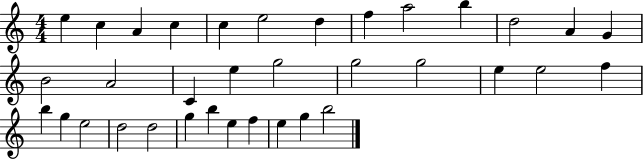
{
  \clef treble
  \numericTimeSignature
  \time 4/4
  \key c \major
  e''4 c''4 a'4 c''4 | c''4 e''2 d''4 | f''4 a''2 b''4 | d''2 a'4 g'4 | \break b'2 a'2 | c'4 e''4 g''2 | g''2 g''2 | e''4 e''2 f''4 | \break b''4 g''4 e''2 | d''2 d''2 | g''4 b''4 e''4 f''4 | e''4 g''4 b''2 | \break \bar "|."
}